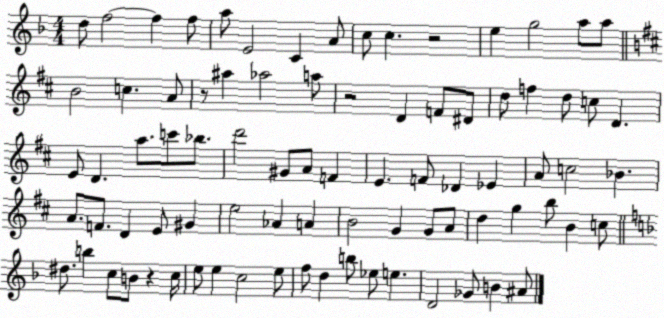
X:1
T:
M:4/4
L:1/8
K:F
d f4- f2 f | a E4 C2 A | c c3 z4 | e2 g4 a a ||
K:D
B4 =c3 A | z ^a2 _a4 =a | z4 D2 =F ^D | d =f2 d =c D3 |
E D3 a3/2 =c' _b3/2 | d'4 ^G A =F2 | E3 =F _D2 _E2 | A =c4 _B3 |
A3/2 =F3/2 D2 E ^G2 | e4 _A2 =A2 | B4 G2 G A | d2 g2 b B2 =c ||
K:F
^d3/2 =b2 c =B z2 c/2 | e e2 c4 e | f d2 =b _e =e3 | D4 _G =B2 ^A |]